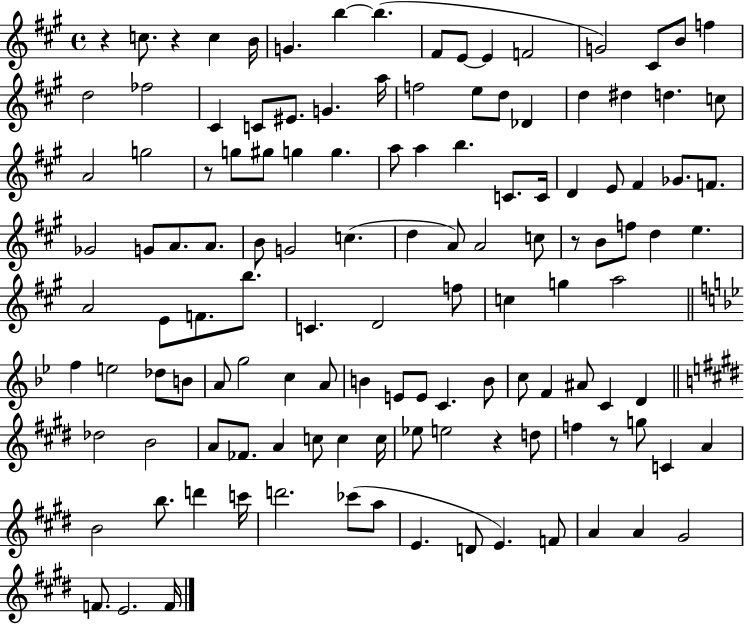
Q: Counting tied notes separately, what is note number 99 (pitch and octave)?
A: D5